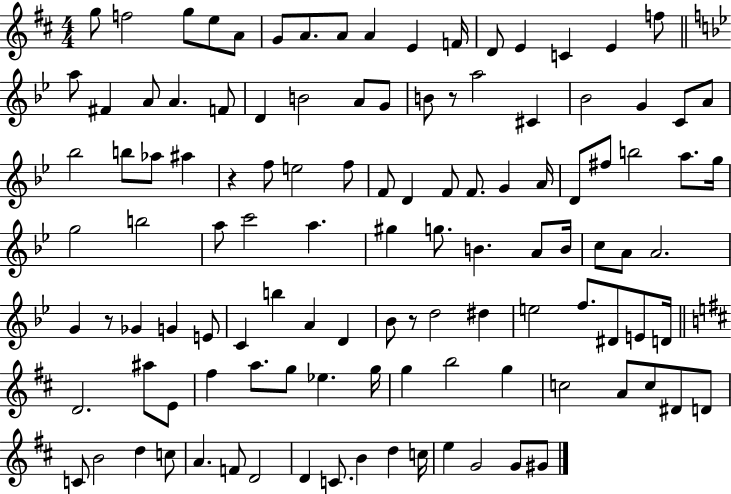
G5/e F5/h G5/e E5/e A4/e G4/e A4/e. A4/e A4/q E4/q F4/s D4/e E4/q C4/q E4/q F5/e A5/e F#4/q A4/e A4/q. F4/e D4/q B4/h A4/e G4/e B4/e R/e A5/h C#4/q Bb4/h G4/q C4/e A4/e Bb5/h B5/e Ab5/e A#5/q R/q F5/e E5/h F5/e F4/e D4/q F4/e F4/e. G4/q A4/s D4/e F#5/e B5/h A5/e. G5/s G5/h B5/h A5/e C6/h A5/q. G#5/q G5/e. B4/q. A4/e B4/s C5/e A4/e A4/h. G4/q R/e Gb4/q G4/q E4/e C4/q B5/q A4/q D4/q Bb4/e R/e D5/h D#5/q E5/h F5/e. D#4/e E4/e D4/s D4/h. A#5/e E4/e F#5/q A5/e. G5/e Eb5/q. G5/s G5/q B5/h G5/q C5/h A4/e C5/e D#4/e D4/e C4/e B4/h D5/q C5/e A4/q. F4/e D4/h D4/q C4/e. B4/q D5/q C5/s E5/q G4/h G4/e G#4/e